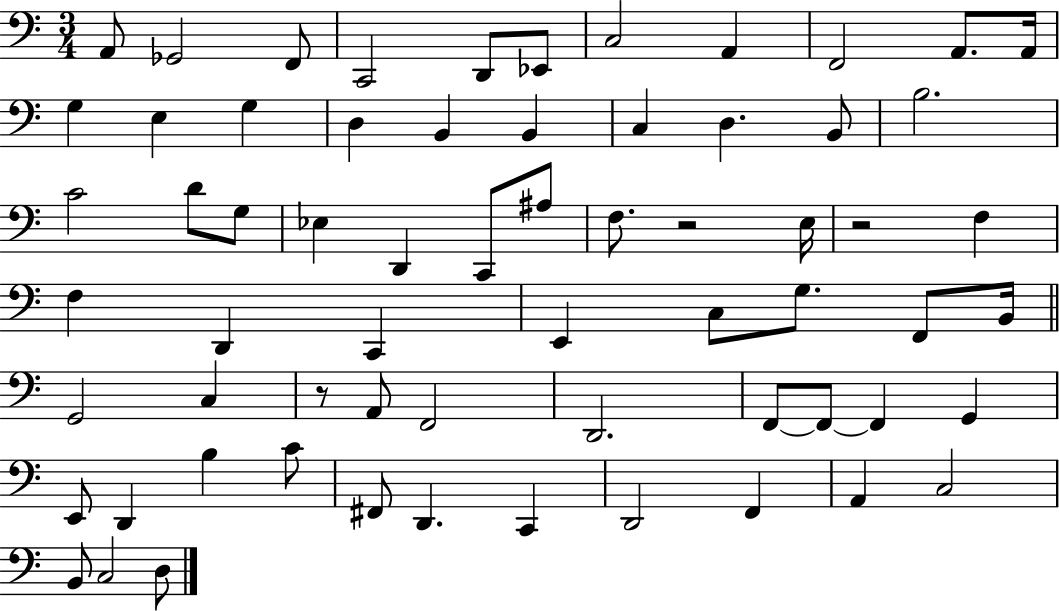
{
  \clef bass
  \numericTimeSignature
  \time 3/4
  \key c \major
  a,8 ges,2 f,8 | c,2 d,8 ees,8 | c2 a,4 | f,2 a,8. a,16 | \break g4 e4 g4 | d4 b,4 b,4 | c4 d4. b,8 | b2. | \break c'2 d'8 g8 | ees4 d,4 c,8 ais8 | f8. r2 e16 | r2 f4 | \break f4 d,4 c,4 | e,4 c8 g8. f,8 b,16 | \bar "||" \break \key c \major g,2 c4 | r8 a,8 f,2 | d,2. | f,8~ f,8~ f,4 g,4 | \break e,8 d,4 b4 c'8 | fis,8 d,4. c,4 | d,2 f,4 | a,4 c2 | \break b,8 c2 d8 | \bar "|."
}